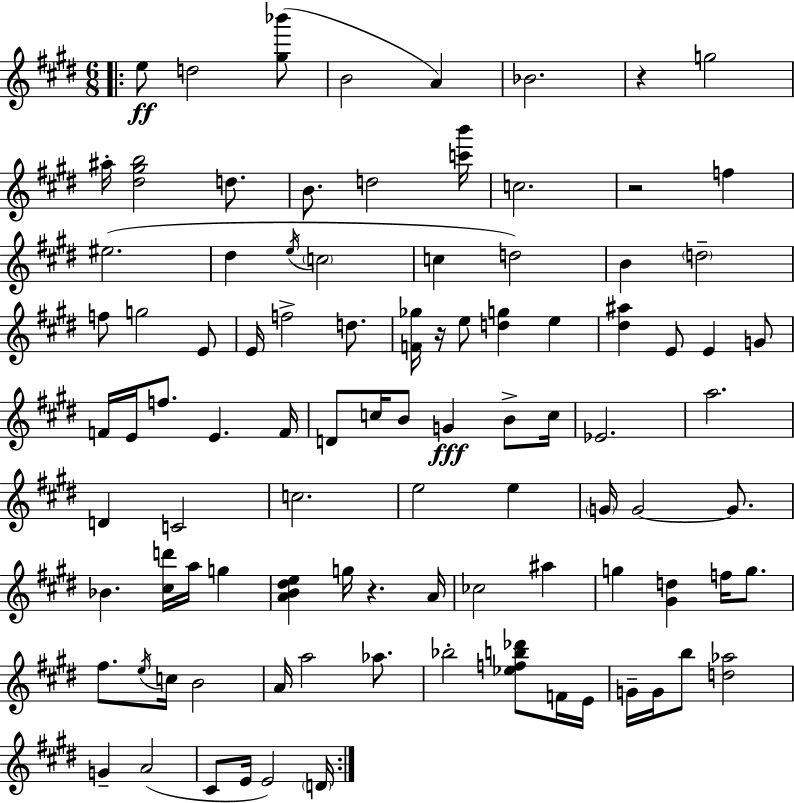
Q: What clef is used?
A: treble